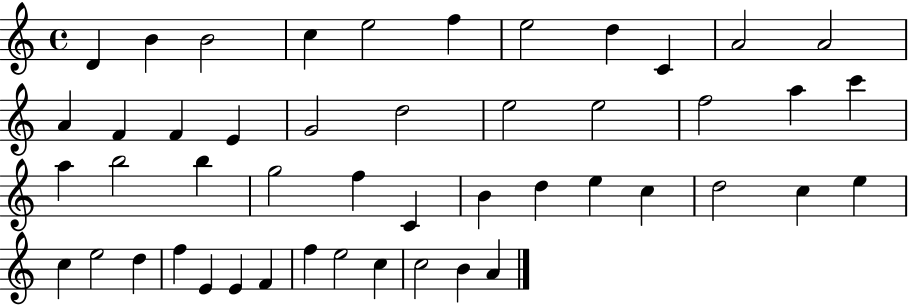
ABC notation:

X:1
T:
M:C
L:1/8
K:C
D2 B2 B4 | c2 e4 f2 | e4 d2 C2 | A4 A4 |
A2 F2 F2 E2 | G4 d4 | e4 e4 | f4 a2 c'2 |
a2 b4 b2 | g4 f2 C2 | B2 d2 e2 c2 | d4 c2 e2 |
c2 e4 d2 | f2 E2 E2 F2 | f2 e4 c2 | c4 B2 A2 |]